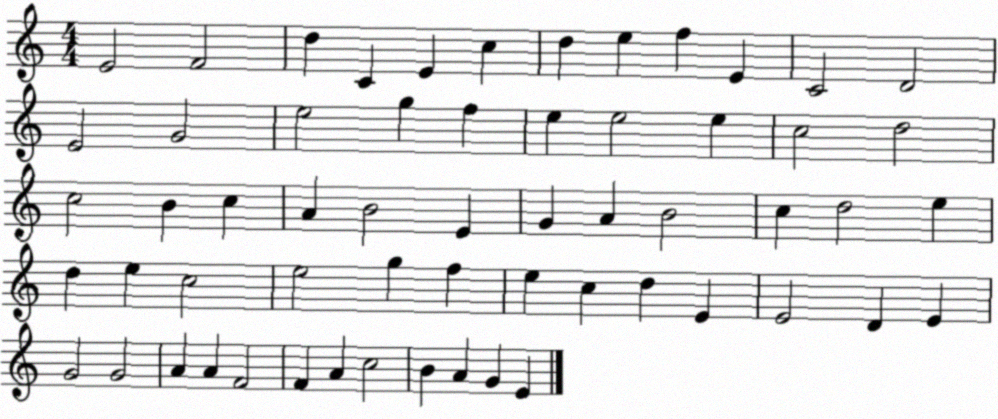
X:1
T:
M:4/4
L:1/8
K:C
E4 F4 | d2 C2 E2 c2 | d2 e2 f2 E2 | C4 D4 |
E4 G4 | e4 g2 f2 | e2 e4 e2 | c4 d4 |
c4 B2 c2 | A2 B4 E2 | G2 A2 B4 | c2 d4 e2 |
d2 e2 c4 | e4 g2 f2 | e2 c2 d2 E2 | E4 D2 E2 |
G4 G4 | A2 A2 F4 | F2 A2 c4 | B2 A2 G2 E2 |]